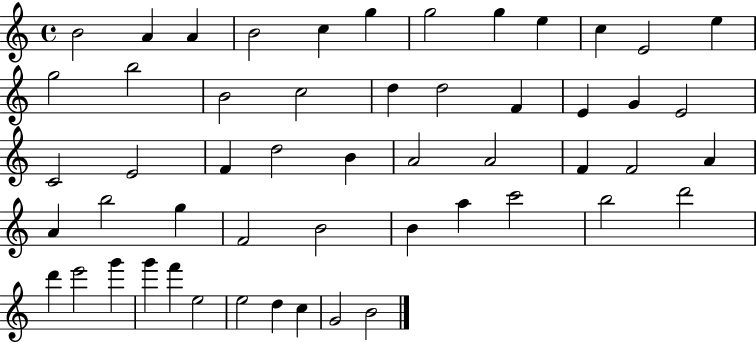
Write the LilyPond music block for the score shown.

{
  \clef treble
  \time 4/4
  \defaultTimeSignature
  \key c \major
  b'2 a'4 a'4 | b'2 c''4 g''4 | g''2 g''4 e''4 | c''4 e'2 e''4 | \break g''2 b''2 | b'2 c''2 | d''4 d''2 f'4 | e'4 g'4 e'2 | \break c'2 e'2 | f'4 d''2 b'4 | a'2 a'2 | f'4 f'2 a'4 | \break a'4 b''2 g''4 | f'2 b'2 | b'4 a''4 c'''2 | b''2 d'''2 | \break d'''4 e'''2 g'''4 | g'''4 f'''4 e''2 | e''2 d''4 c''4 | g'2 b'2 | \break \bar "|."
}